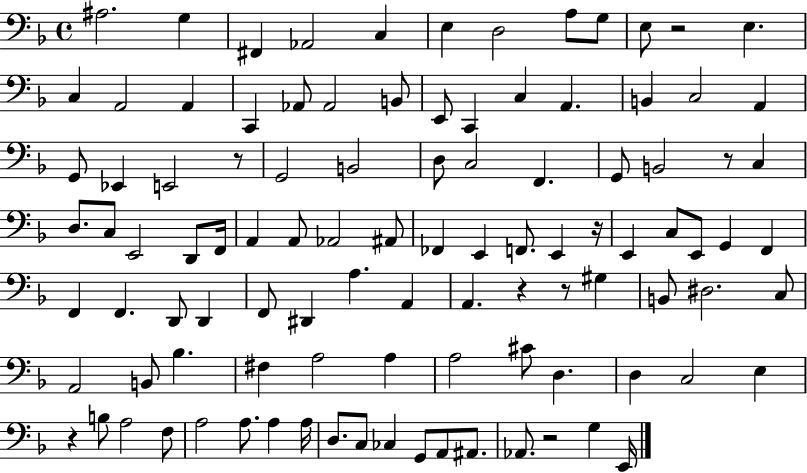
{
  \clef bass
  \time 4/4
  \defaultTimeSignature
  \key f \major
  ais2. g4 | fis,4 aes,2 c4 | e4 d2 a8 g8 | e8 r2 e4. | \break c4 a,2 a,4 | c,4 aes,8 aes,2 b,8 | e,8 c,4 c4 a,4. | b,4 c2 a,4 | \break g,8 ees,4 e,2 r8 | g,2 b,2 | d8 c2 f,4. | g,8 b,2 r8 c4 | \break d8. c8 e,2 d,8 f,16 | a,4 a,8 aes,2 ais,8 | fes,4 e,4 f,8. e,4 r16 | e,4 c8 e,8 g,4 f,4 | \break f,4 f,4. d,8 d,4 | f,8 dis,4 a4. a,4 | a,4. r4 r8 gis4 | b,8 dis2. c8 | \break a,2 b,8 bes4. | fis4 a2 a4 | a2 cis'8 d4. | d4 c2 e4 | \break r4 b8 a2 f8 | a2 a8. a4 a16 | d8. c8 ces4 g,8 a,8 ais,8. | aes,8. r2 g4 e,16 | \break \bar "|."
}